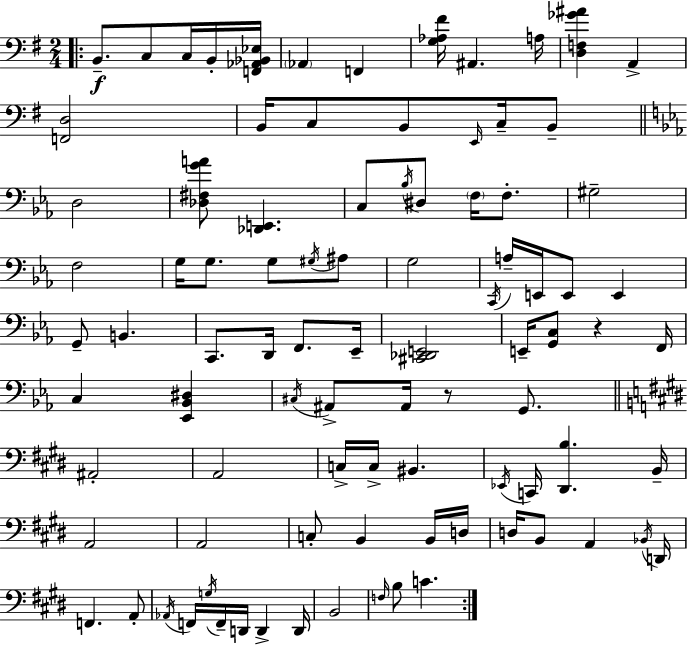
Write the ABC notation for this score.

X:1
T:
M:2/4
L:1/8
K:G clef=bass
|: !f!!tenuto!B,,3/2 C, C,/2 .B,,/2 [=F,,_A,,_B,,_E,]/2 | _A,,2 =F,,2 | [G,_A,F]/2 ^A,,3 =A,/2 | [D,=F,_G^A]2 !accent!=A,,2 |
[=F,,D,]4 | B,,/2 C, B,, {E,,/2} !tenuto!C,/2 !tenuto!B,, ||
K:Eb clef=bass
D,4 | [_D,^F,G=A] [_D,,=E,,]3 | C, {/B,/2} ^D, F,/2 .F,3/2 | !tenuto!^G,4 |
F,4 | G,/2 G,3/2 G, {/^G,/2} ^A, | G,4 | {/C,,/2} !tenuto!=A,/2 =E,,/2 =E,, =E,,2 |
!tenuto!G,, =B,,3 | C,,3/2 D,,/2 F,,3/2 !tenuto!E,,/2 | [^C,,_D,,=E,,]4 | !tenuto!=E,,/2 [G,,C,] z2 F,,/2 |
C,2 [E,,B,,^D,]2 | {/^C,/2} !accent!^A,, ^A,,/2 z G,,3/2 ||
K:E clef=bass
.^A,,4 | A,,4 | !accent!=C,/2 !accent!=C,/2 ^B,,3 | {/_E,,/2} =C,,/2 [D,,B,]3 !tenuto!B,,/2 |
A,,4 | A,,4 | .=C, B,,2 B,,/2 =D,/2 | =D,/2 B,, A,,2 {/_B,,/2} =D,,/2 |
=F,,3 .A,, | {/_A,,/2} =F,,/2 {/=G,/2} !tenuto!=F,,/2 =D,,/2 !accent!=D,,2 =D,,/2 | B,,4 | {=F,/2} B, =C3 :|